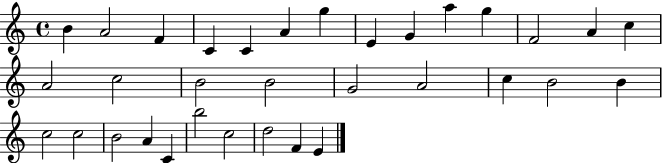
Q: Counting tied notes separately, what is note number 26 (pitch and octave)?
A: B4